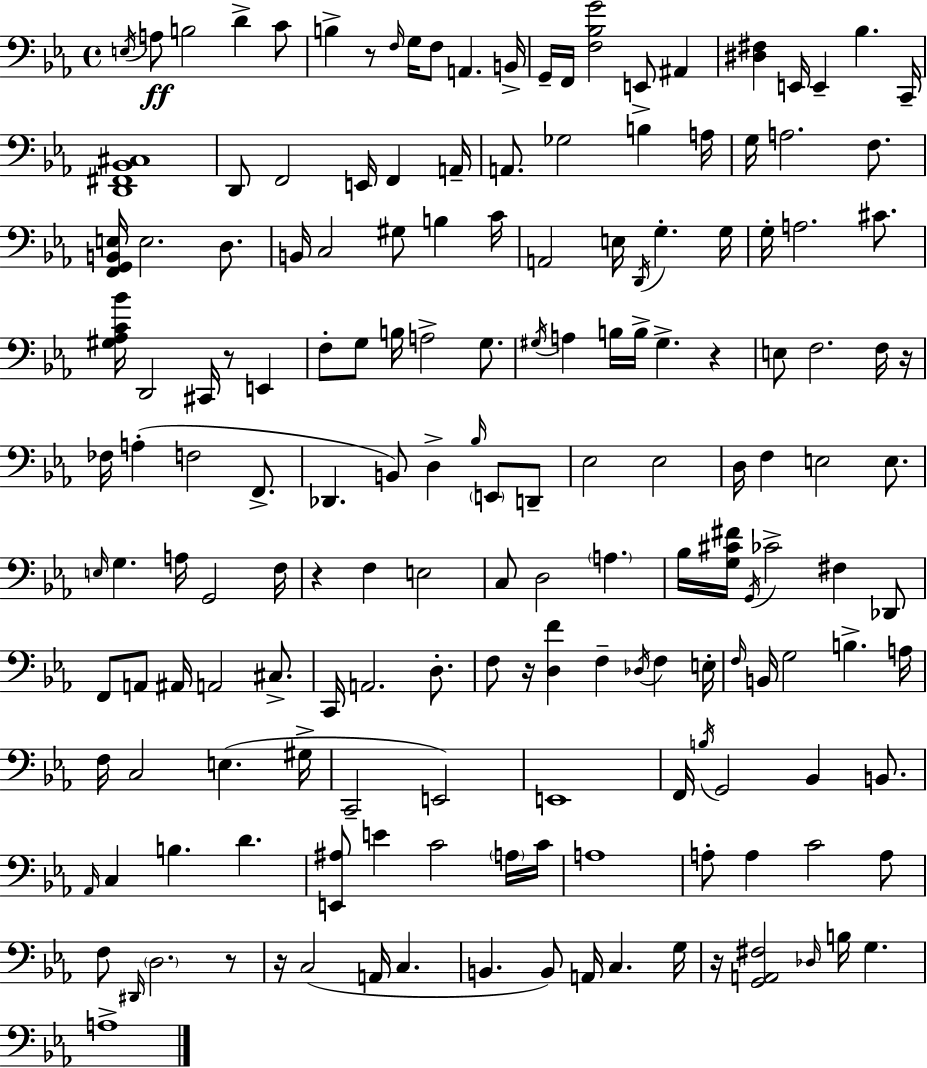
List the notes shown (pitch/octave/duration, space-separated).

{E3/s} A3/e B3/h D4/q C4/e B3/q R/e {F3/s} G3/s F3/e A2/q. B2/s G2/s F2/s [F3,Bb3,G4]/h E2/e A#2/q [D#3,F#3]/q E2/s E2/q Bb3/q. C2/s [D2,F#2,Bb2,C#3]/w D2/e F2/h E2/s F2/q A2/s A2/e. Gb3/h B3/q A3/s G3/s A3/h. F3/e. [F2,G2,B2,E3]/s E3/h. D3/e. B2/s C3/h G#3/e B3/q C4/s A2/h E3/s {D2/s} G3/q. G3/s G3/s A3/h. C#4/e. [G#3,Ab3,C4,Bb4]/s D2/h C#2/s R/e E2/q F3/e G3/e B3/s A3/h G3/e. {G#3/s} A3/q B3/s B3/s G#3/q. R/q E3/e F3/h. F3/s R/s Fb3/s A3/q F3/h F2/e. Db2/q. B2/e D3/q {Bb3/s} E2/e D2/e Eb3/h Eb3/h D3/s F3/q E3/h E3/e. {E3/s} G3/q. A3/s G2/h F3/s R/q F3/q E3/h C3/e D3/h A3/q. Bb3/s [G3,C#4,F#4]/s {G2/s} Cb4/h F#3/q Db2/e F2/e A2/e A#2/s A2/h C#3/e. C2/s A2/h. D3/e. F3/e R/s [D3,F4]/q F3/q {Db3/s} F3/q E3/s {F3/s} B2/s G3/h B3/q. A3/s F3/s C3/h E3/q. G#3/s C2/h E2/h E2/w F2/s {B3/s} G2/h Bb2/q B2/e. {Ab2/s} C3/q B3/q. D4/q. [E2,A#3]/e E4/q C4/h A3/s C4/s A3/w A3/e A3/q C4/h A3/e F3/e {D#2/s} D3/h. R/e R/s C3/h A2/s C3/q. B2/q. B2/e A2/s C3/q. G3/s R/s [G2,A2,F#3]/h {Db3/s} B3/s G3/q. A3/w